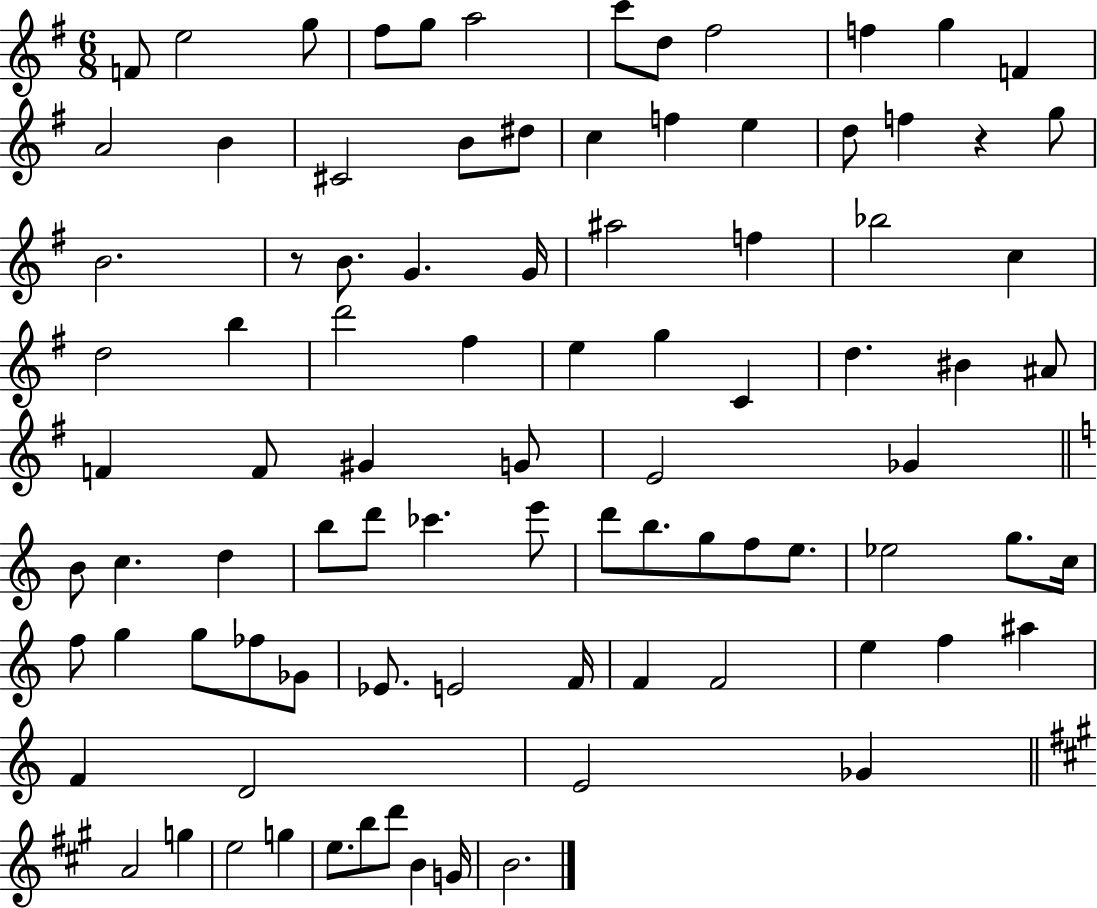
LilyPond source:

{
  \clef treble
  \numericTimeSignature
  \time 6/8
  \key g \major
  f'8 e''2 g''8 | fis''8 g''8 a''2 | c'''8 d''8 fis''2 | f''4 g''4 f'4 | \break a'2 b'4 | cis'2 b'8 dis''8 | c''4 f''4 e''4 | d''8 f''4 r4 g''8 | \break b'2. | r8 b'8. g'4. g'16 | ais''2 f''4 | bes''2 c''4 | \break d''2 b''4 | d'''2 fis''4 | e''4 g''4 c'4 | d''4. bis'4 ais'8 | \break f'4 f'8 gis'4 g'8 | e'2 ges'4 | \bar "||" \break \key c \major b'8 c''4. d''4 | b''8 d'''8 ces'''4. e'''8 | d'''8 b''8. g''8 f''8 e''8. | ees''2 g''8. c''16 | \break f''8 g''4 g''8 fes''8 ges'8 | ees'8. e'2 f'16 | f'4 f'2 | e''4 f''4 ais''4 | \break f'4 d'2 | e'2 ges'4 | \bar "||" \break \key a \major a'2 g''4 | e''2 g''4 | e''8. b''8 d'''8 b'4 g'16 | b'2. | \break \bar "|."
}